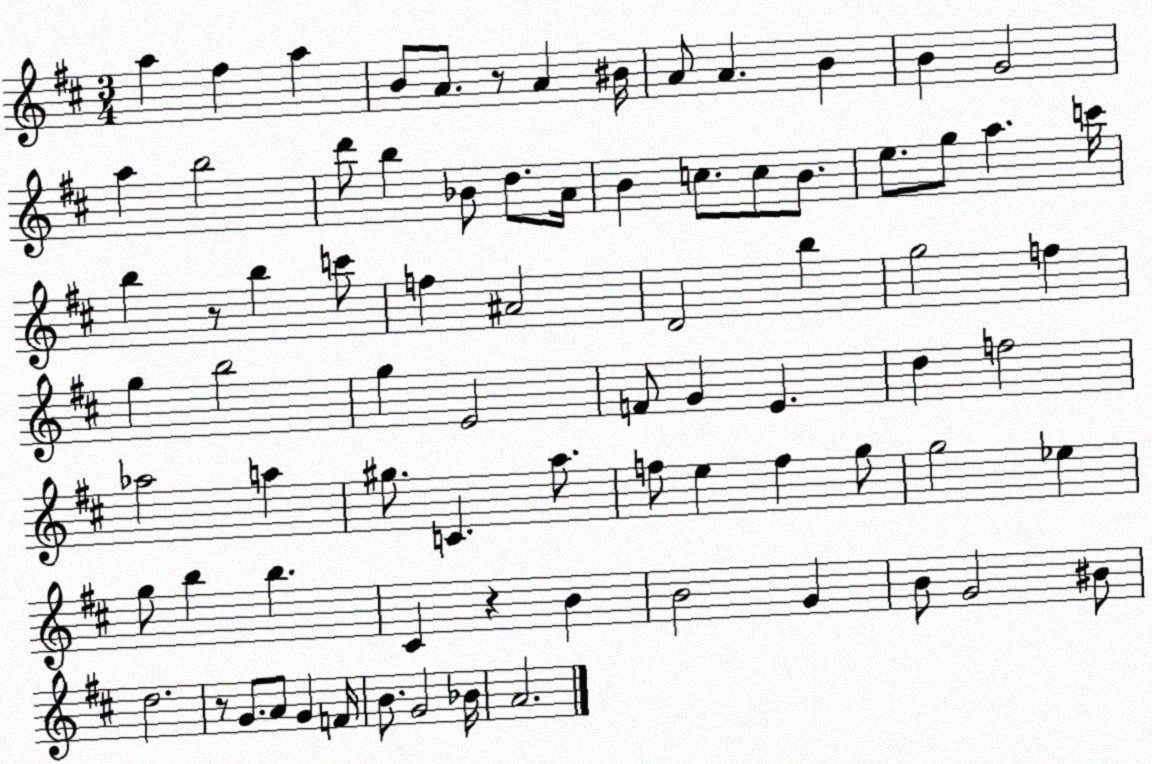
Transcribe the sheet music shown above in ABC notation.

X:1
T:
M:3/4
L:1/8
K:D
a2 f2 a2 | B A3/2 z A2 ^B/2 | A A3 B2 | B2 G4 |
a2 b4 | d' b2 _B d3/2 A/2 | B2 =c3/2 =c B3/2 | e3/2 g a3 =c'/2 |
b2 z b2 =c' | =f2 ^A4 | D4 b2 | g4 =f2 |
g2 b4 | g2 E4 | =F G2 E3 | d2 =f4 |
_a4 =a2 | ^g3/2 =C3 a3/2 | =f e2 =f2 g | g4 _e2 |
g b2 b3 | C2 z2 B2 | B4 G2 | B G4 ^B |
d6 | z G3/2 A G2 =F/2 | B3/2 G4 _B/2 | A6 |]